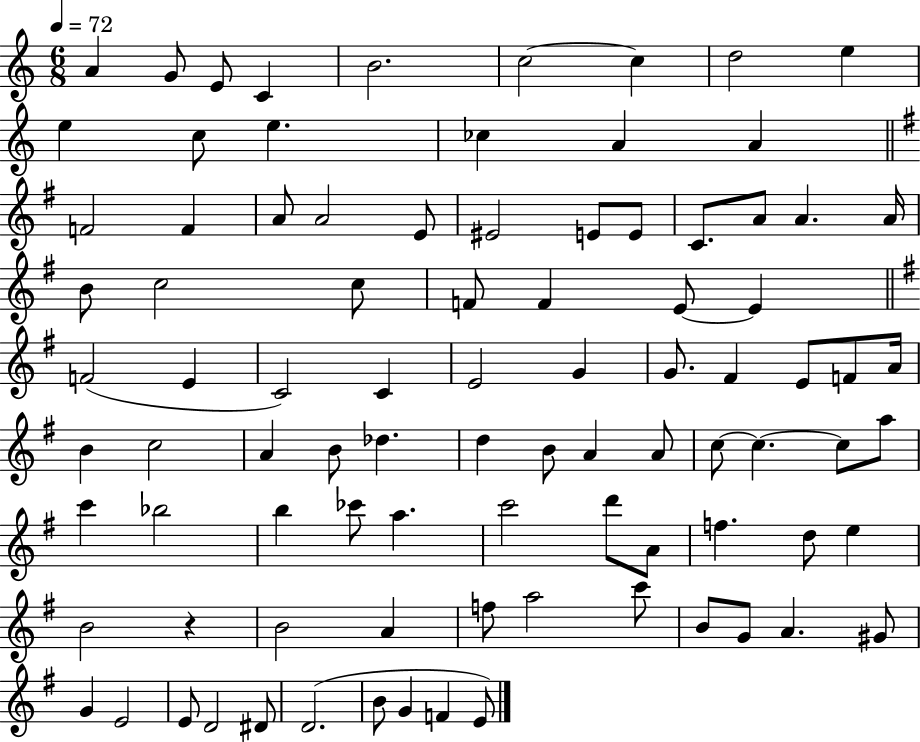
A4/q G4/e E4/e C4/q B4/h. C5/h C5/q D5/h E5/q E5/q C5/e E5/q. Cb5/q A4/q A4/q F4/h F4/q A4/e A4/h E4/e E#4/h E4/e E4/e C4/e. A4/e A4/q. A4/s B4/e C5/h C5/e F4/e F4/q E4/e E4/q F4/h E4/q C4/h C4/q E4/h G4/q G4/e. F#4/q E4/e F4/e A4/s B4/q C5/h A4/q B4/e Db5/q. D5/q B4/e A4/q A4/e C5/e C5/q. C5/e A5/e C6/q Bb5/h B5/q Cb6/e A5/q. C6/h D6/e A4/e F5/q. D5/e E5/q B4/h R/q B4/h A4/q F5/e A5/h C6/e B4/e G4/e A4/q. G#4/e G4/q E4/h E4/e D4/h D#4/e D4/h. B4/e G4/q F4/q E4/e